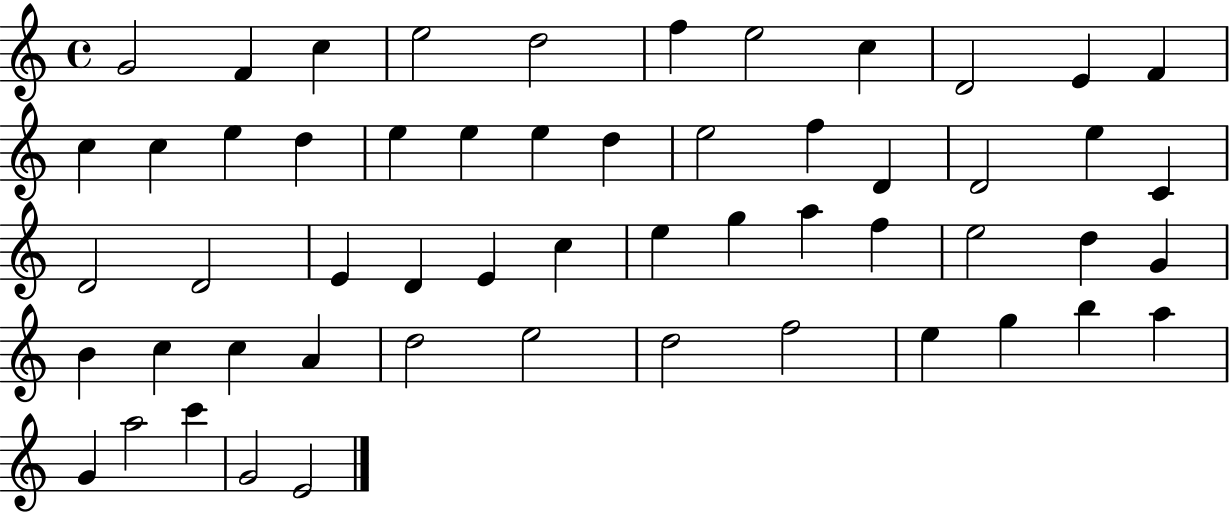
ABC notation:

X:1
T:
M:C
L:1/8
K:C
G4 F2 c2 | e4 d4 | f2 e4 c2 | D4 E2 F2 |
c2 c2 e2 d2 | e2 e2 e2 d2 | e4 f2 D2 | D4 e2 C2 |
D4 D4 | E2 D2 E2 c2 | e2 g2 a2 f2 | e4 d2 G2 |
B2 c2 c2 A2 | d4 e4 | d4 f4 | e2 g2 b2 a2 |
G2 a4 c'2 | G4 E4 |]